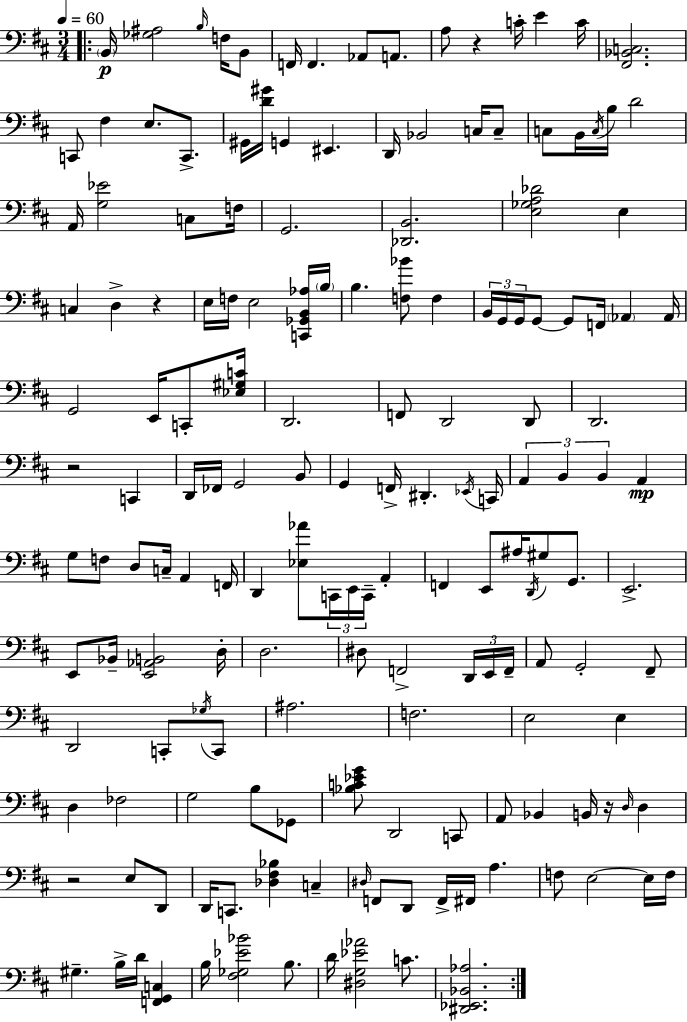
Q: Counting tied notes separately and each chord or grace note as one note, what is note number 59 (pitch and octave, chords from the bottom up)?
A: E2